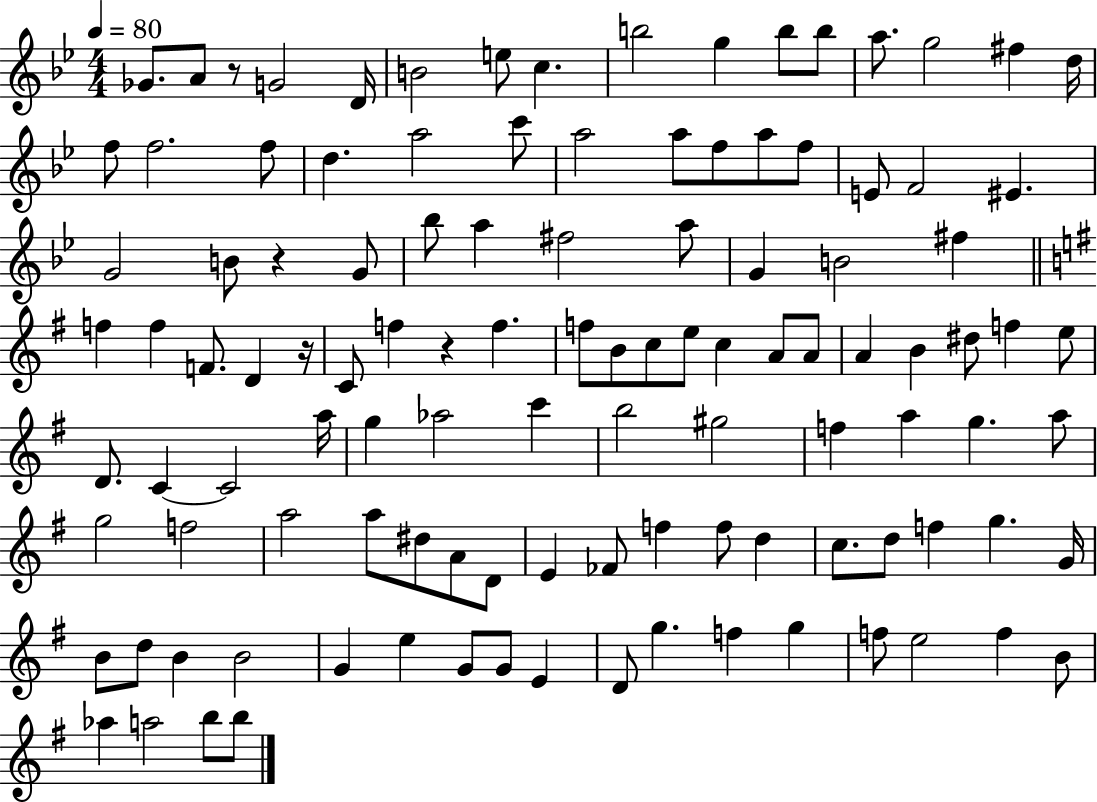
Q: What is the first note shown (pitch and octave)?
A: Gb4